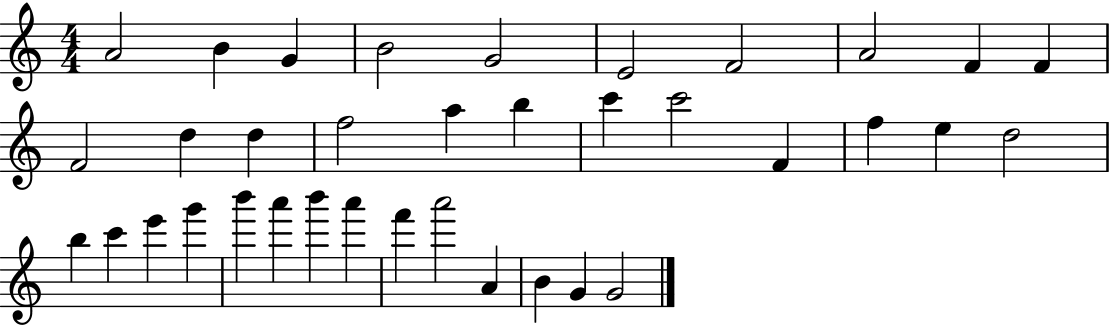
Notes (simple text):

A4/h B4/q G4/q B4/h G4/h E4/h F4/h A4/h F4/q F4/q F4/h D5/q D5/q F5/h A5/q B5/q C6/q C6/h F4/q F5/q E5/q D5/h B5/q C6/q E6/q G6/q B6/q A6/q B6/q A6/q F6/q A6/h A4/q B4/q G4/q G4/h